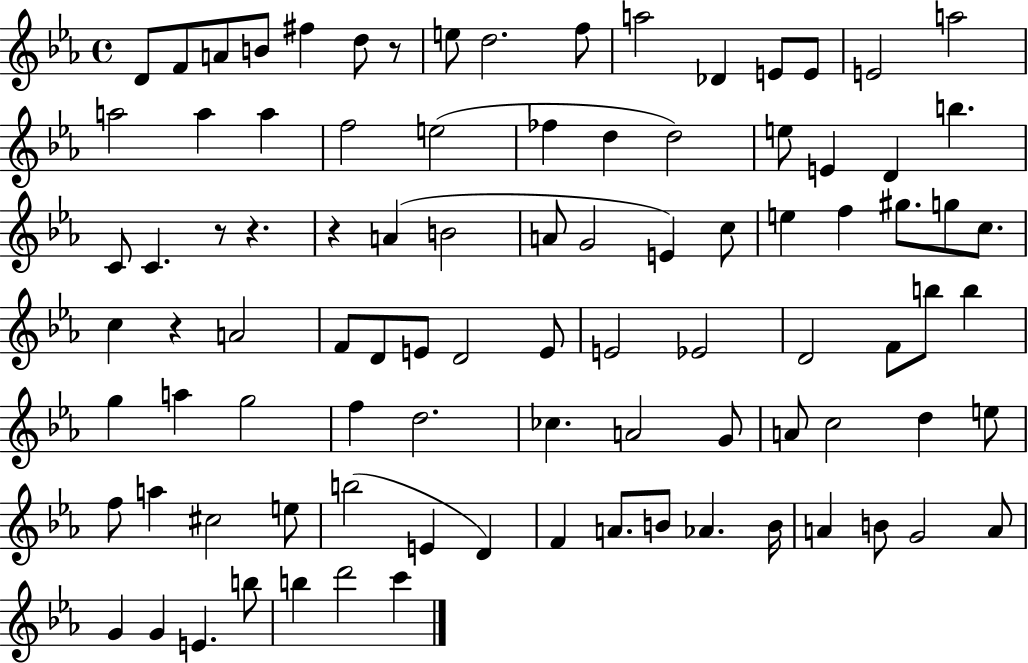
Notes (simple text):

D4/e F4/e A4/e B4/e F#5/q D5/e R/e E5/e D5/h. F5/e A5/h Db4/q E4/e E4/e E4/h A5/h A5/h A5/q A5/q F5/h E5/h Fb5/q D5/q D5/h E5/e E4/q D4/q B5/q. C4/e C4/q. R/e R/q. R/q A4/q B4/h A4/e G4/h E4/q C5/e E5/q F5/q G#5/e. G5/e C5/e. C5/q R/q A4/h F4/e D4/e E4/e D4/h E4/e E4/h Eb4/h D4/h F4/e B5/e B5/q G5/q A5/q G5/h F5/q D5/h. Cb5/q. A4/h G4/e A4/e C5/h D5/q E5/e F5/e A5/q C#5/h E5/e B5/h E4/q D4/q F4/q A4/e. B4/e Ab4/q. B4/s A4/q B4/e G4/h A4/e G4/q G4/q E4/q. B5/e B5/q D6/h C6/q